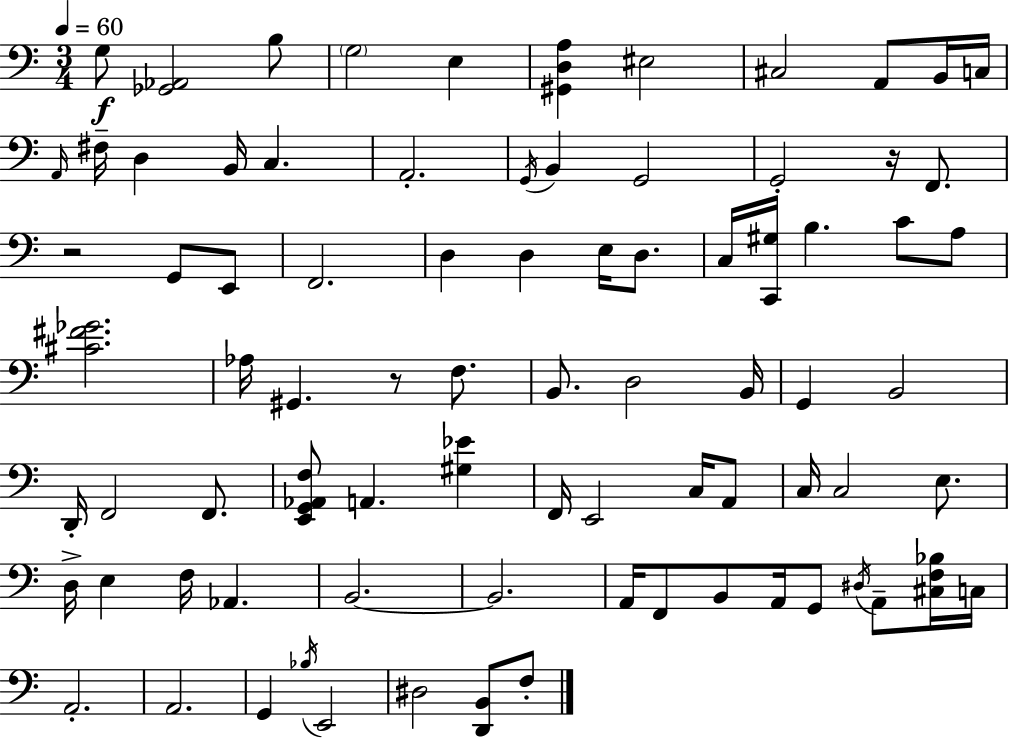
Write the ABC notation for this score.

X:1
T:
M:3/4
L:1/8
Q:1/4=60
K:C clef=bass
!f!G, [_G,,_A,,]4 B, | G,4 E,2 | [^G,,D,A,]2 ^E,4 | ^C,4 A,, B,,/2 =C,/2 |
{A,,/2} !tenuto!^F,/2 D,2 B,,/2 C,3 | .A,,6 | {/G,,/2} B,,2 G,,4 | .G,,4 z/2 F,,3/2 |
z4 G,, E,, | F,,6 | D,2 D,2 E,/2 D,3/2 | C,/2 [C,,^G,]/2 B,3 C A, |
[^C^F_G]6 | _A,/2 ^G,,3 z F,3/2 | B,,3/2 D,4 B,,/2 | G,,2 B,,4 |
.D,,/2 F,,4 F,,3/2 | [E,,G,,_A,,F,] =A,,3 [^G,_E]2 | F,,/2 E,,4 C,/2 A,, | C,/2 C,4 E,3/2 |
!accent!D,/2 E,2 F,/2 _A,,3 | B,,6- | B,,6 | A,,/2 F,, B,, A,,/2 G,, {/^D,/2} !tenuto!A,, [^C,F,_B,]/2 =C,/2 |
.A,,6 | A,,6 | G,,2 {/_B,/2} E,,4 | ^D,4 [=D,,B,,] .F, |]